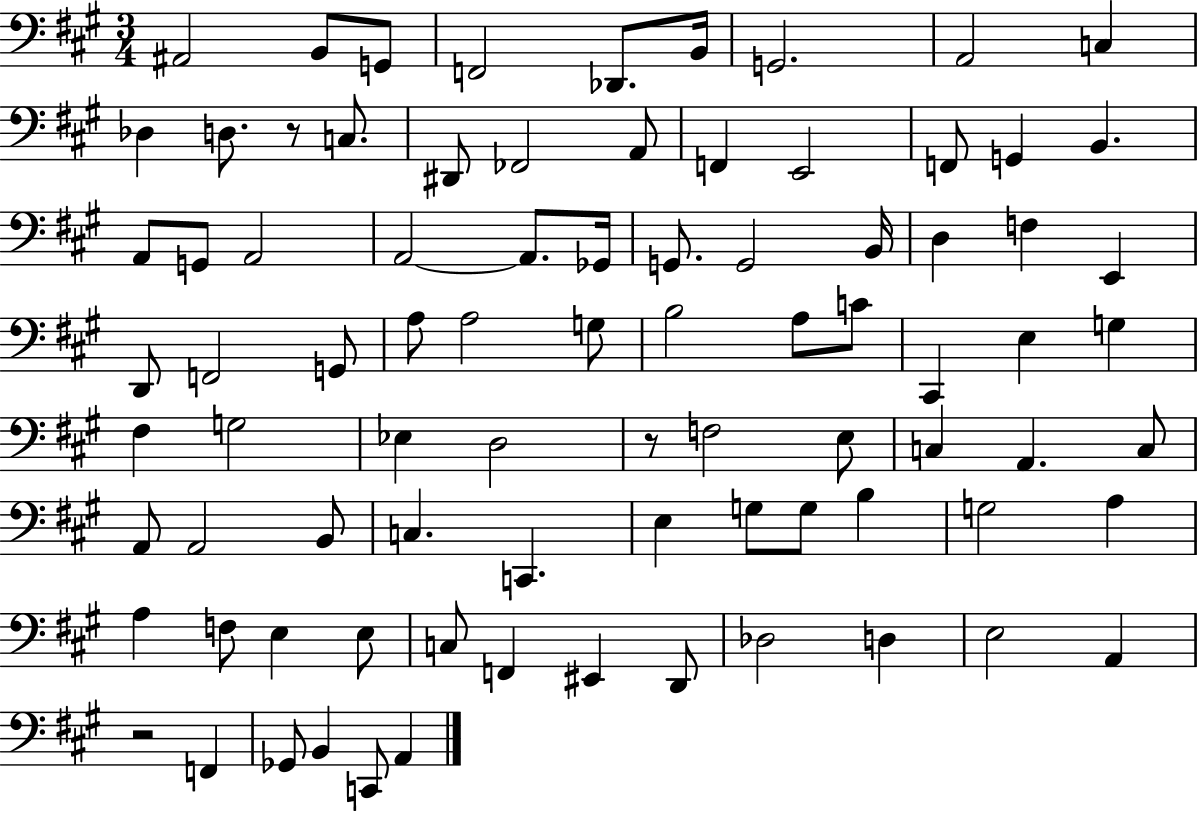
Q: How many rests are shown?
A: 3